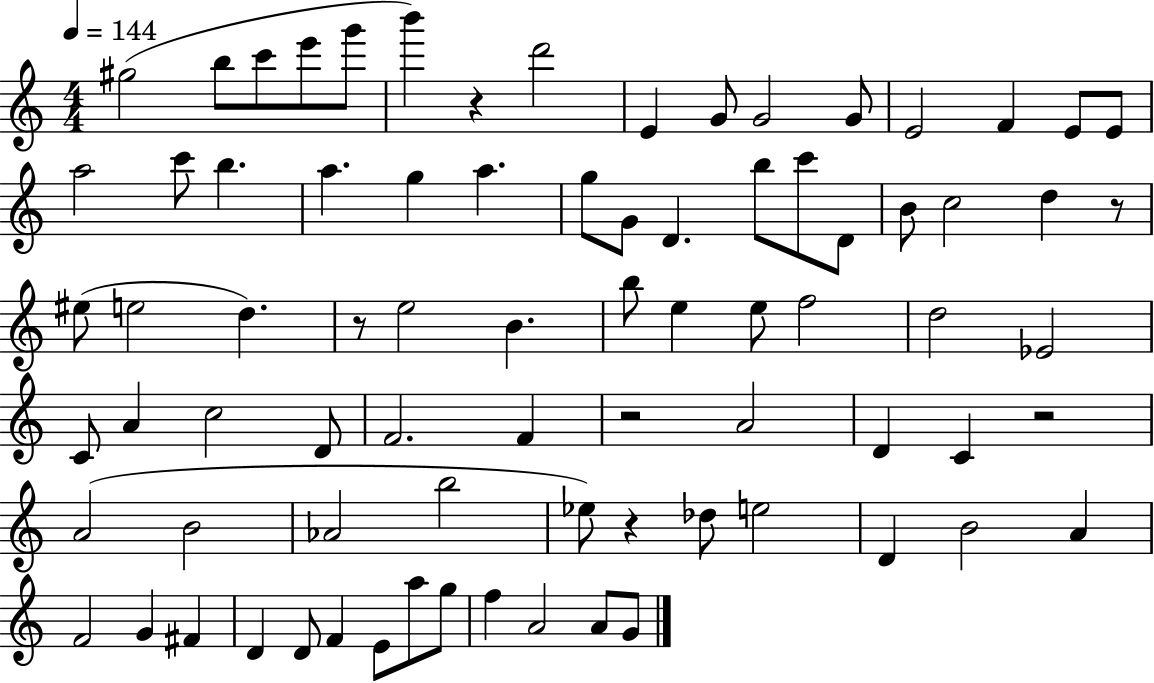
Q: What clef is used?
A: treble